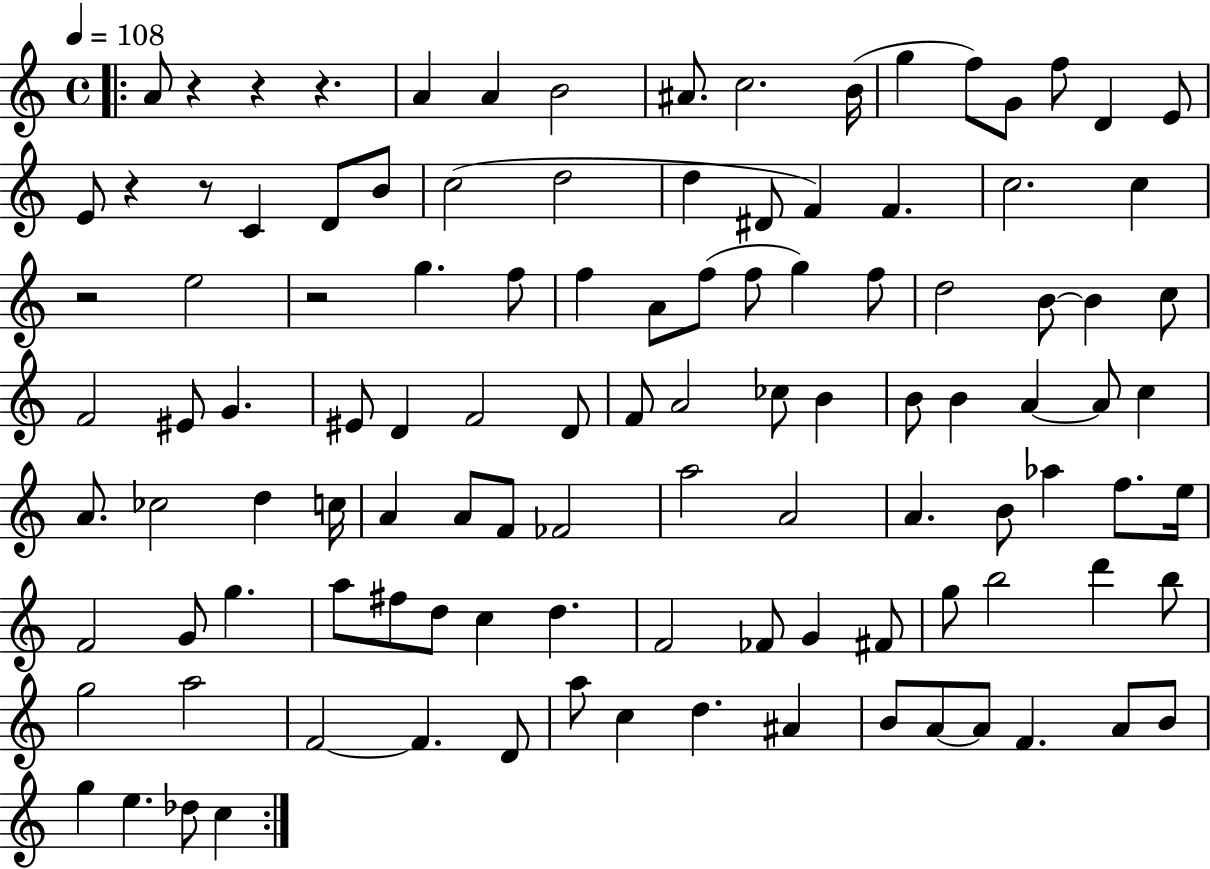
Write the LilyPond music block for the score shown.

{
  \clef treble
  \time 4/4
  \defaultTimeSignature
  \key c \major
  \tempo 4 = 108
  \repeat volta 2 { \bar ".|:" a'8 r4 r4 r4. | a'4 a'4 b'2 | ais'8. c''2. b'16( | g''4 f''8) g'8 f''8 d'4 e'8 | \break e'8 r4 r8 c'4 d'8 b'8 | c''2( d''2 | d''4 dis'8 f'4) f'4. | c''2. c''4 | \break r2 e''2 | r2 g''4. f''8 | f''4 a'8 f''8( f''8 g''4) f''8 | d''2 b'8~ b'4 c''8 | \break f'2 eis'8 g'4. | eis'8 d'4 f'2 d'8 | f'8 a'2 ces''8 b'4 | b'8 b'4 a'4~ a'8 c''4 | \break a'8. ces''2 d''4 c''16 | a'4 a'8 f'8 fes'2 | a''2 a'2 | a'4. b'8 aes''4 f''8. e''16 | \break f'2 g'8 g''4. | a''8 fis''8 d''8 c''4 d''4. | f'2 fes'8 g'4 fis'8 | g''8 b''2 d'''4 b''8 | \break g''2 a''2 | f'2~ f'4. d'8 | a''8 c''4 d''4. ais'4 | b'8 a'8~ a'8 f'4. a'8 b'8 | \break g''4 e''4. des''8 c''4 | }
}